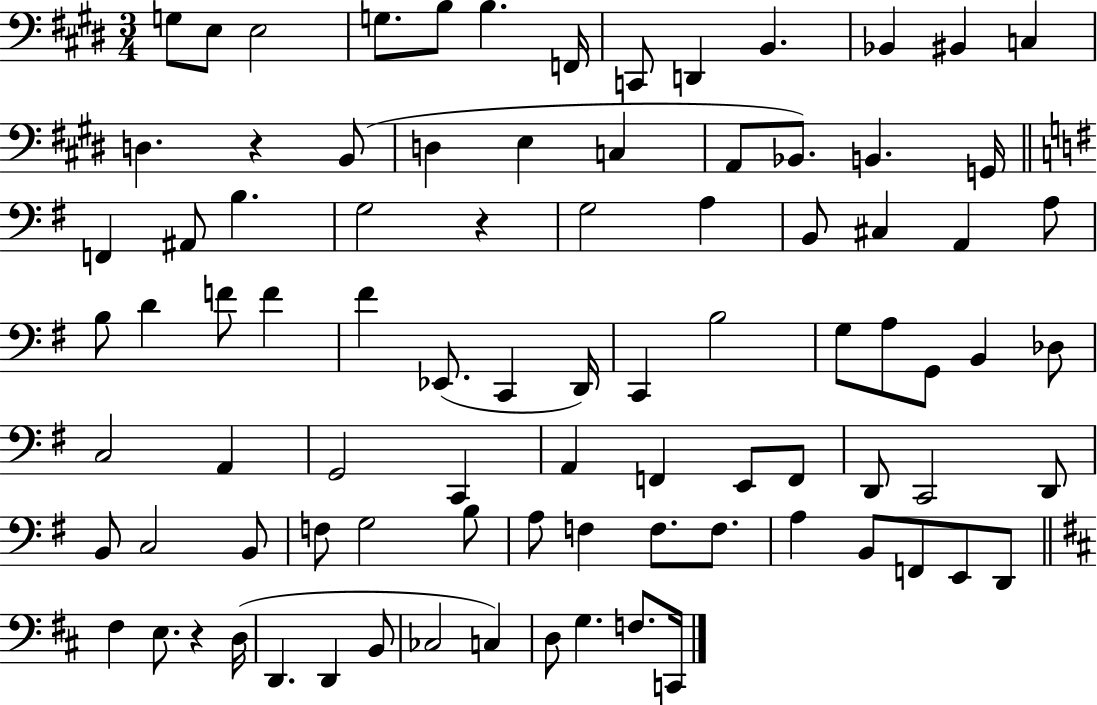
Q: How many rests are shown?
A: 3